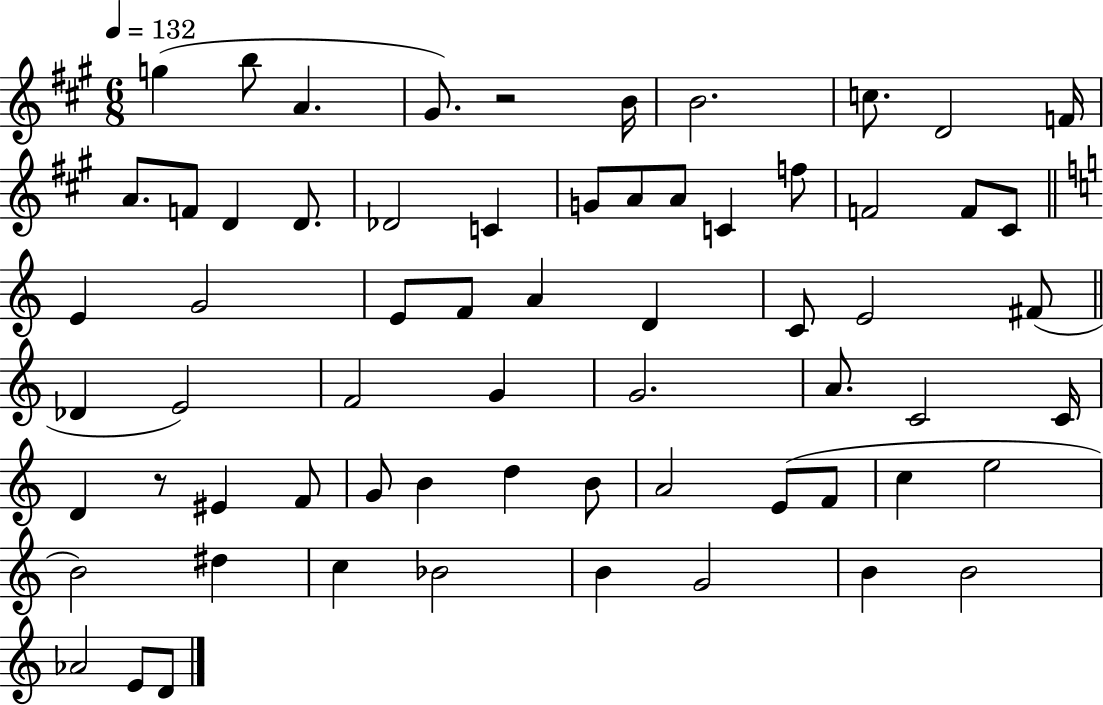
X:1
T:
M:6/8
L:1/8
Q:1/4=132
K:A
(=g2 b A3 | G3/2) z4 B/2 | B6 | =c3/2 D4 =F/2 |
A3/2 =F D2 D3/2 | _D4 =C2 | =G A A =C2 =f | =F4 =F C ||
K:C
E2 G4 | E F A2 D2 | C E4 (^F ||
K:Am
_D2 E4) | F4 G2 | G6 | A3/2 C4 C/2 |
D2 z ^E2 F | G B2 d2 B | A4 (E F | c2 e4 |
B4) ^d2 | c2 _B4 | B2 G4 | B2 B4 |
_A4 E D |]